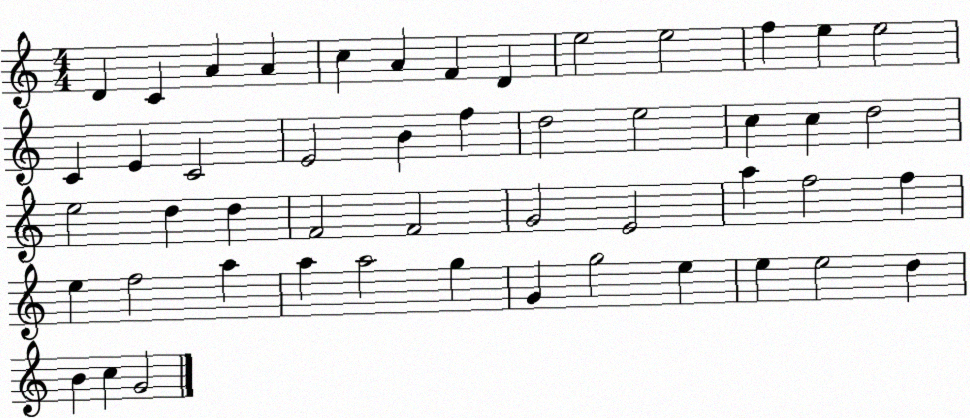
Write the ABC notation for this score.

X:1
T:
M:4/4
L:1/8
K:C
D2 C2 A2 A2 | c2 A2 F2 D2 | e4 e4 | f2 e2 e4 |
C2 E2 C4 | E4 B2 f2 | d4 e4 | c2 c2 d4 |
e4 d2 d2 | F4 F4 | G4 E4 | a2 f4 f2 |
e2 f4 a2 | a2 a4 g2 | G2 g4 e2 | e2 e4 d2 |
B2 c2 G4 |]